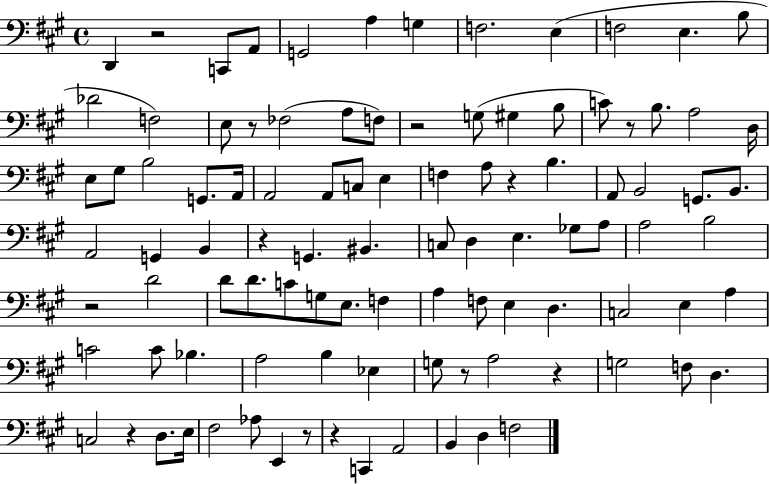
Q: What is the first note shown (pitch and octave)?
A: D2